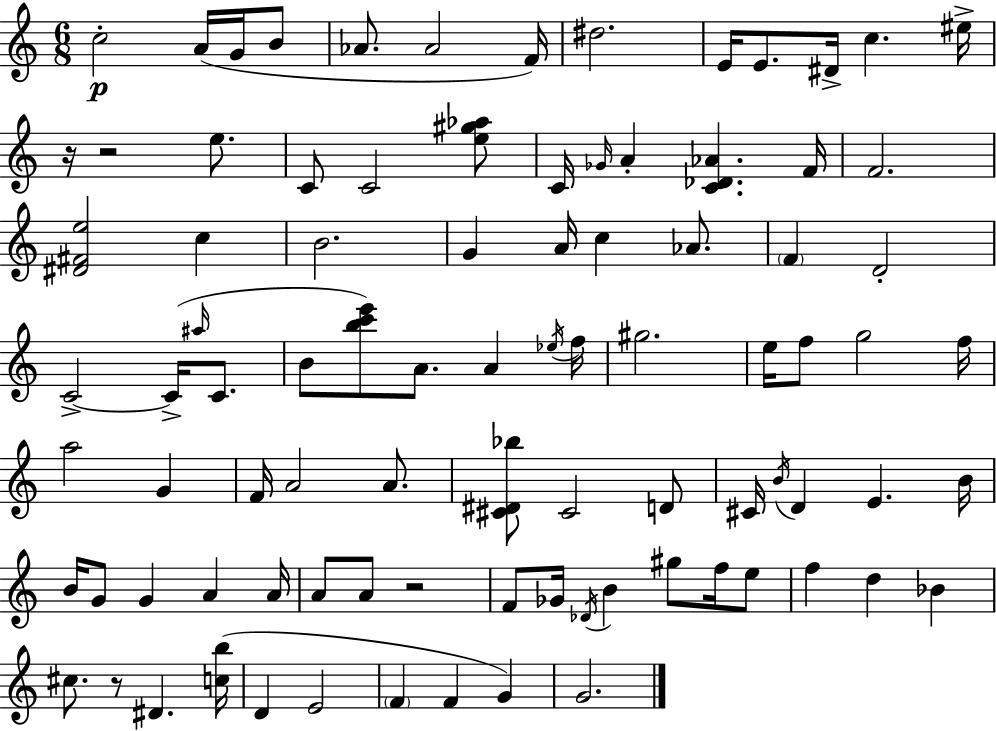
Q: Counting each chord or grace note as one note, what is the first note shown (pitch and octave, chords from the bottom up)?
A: C5